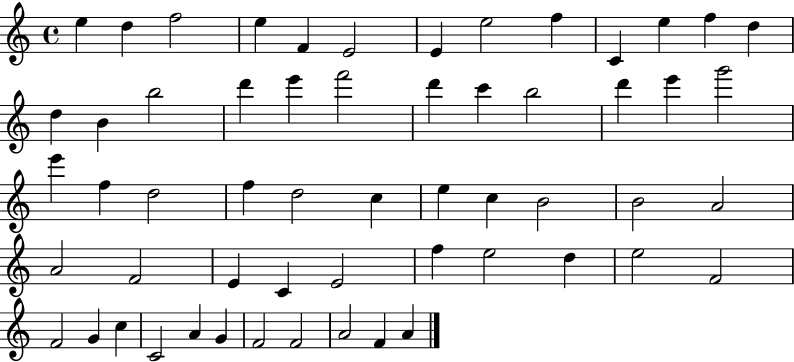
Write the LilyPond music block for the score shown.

{
  \clef treble
  \time 4/4
  \defaultTimeSignature
  \key c \major
  e''4 d''4 f''2 | e''4 f'4 e'2 | e'4 e''2 f''4 | c'4 e''4 f''4 d''4 | \break d''4 b'4 b''2 | d'''4 e'''4 f'''2 | d'''4 c'''4 b''2 | d'''4 e'''4 g'''2 | \break e'''4 f''4 d''2 | f''4 d''2 c''4 | e''4 c''4 b'2 | b'2 a'2 | \break a'2 f'2 | e'4 c'4 e'2 | f''4 e''2 d''4 | e''2 f'2 | \break f'2 g'4 c''4 | c'2 a'4 g'4 | f'2 f'2 | a'2 f'4 a'4 | \break \bar "|."
}